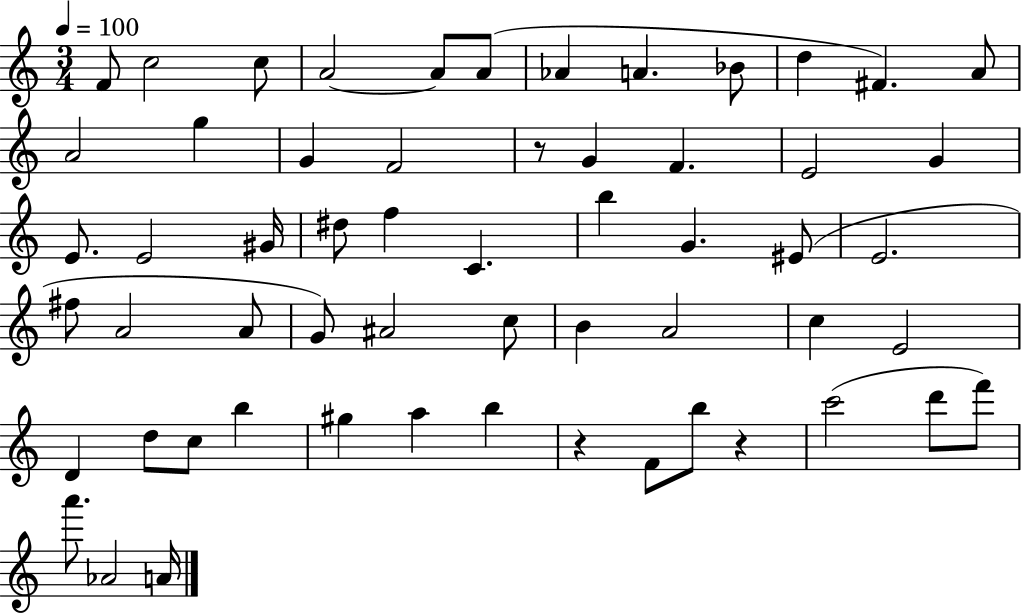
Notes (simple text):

F4/e C5/h C5/e A4/h A4/e A4/e Ab4/q A4/q. Bb4/e D5/q F#4/q. A4/e A4/h G5/q G4/q F4/h R/e G4/q F4/q. E4/h G4/q E4/e. E4/h G#4/s D#5/e F5/q C4/q. B5/q G4/q. E#4/e E4/h. F#5/e A4/h A4/e G4/e A#4/h C5/e B4/q A4/h C5/q E4/h D4/q D5/e C5/e B5/q G#5/q A5/q B5/q R/q F4/e B5/e R/q C6/h D6/e F6/e A6/e. Ab4/h A4/s